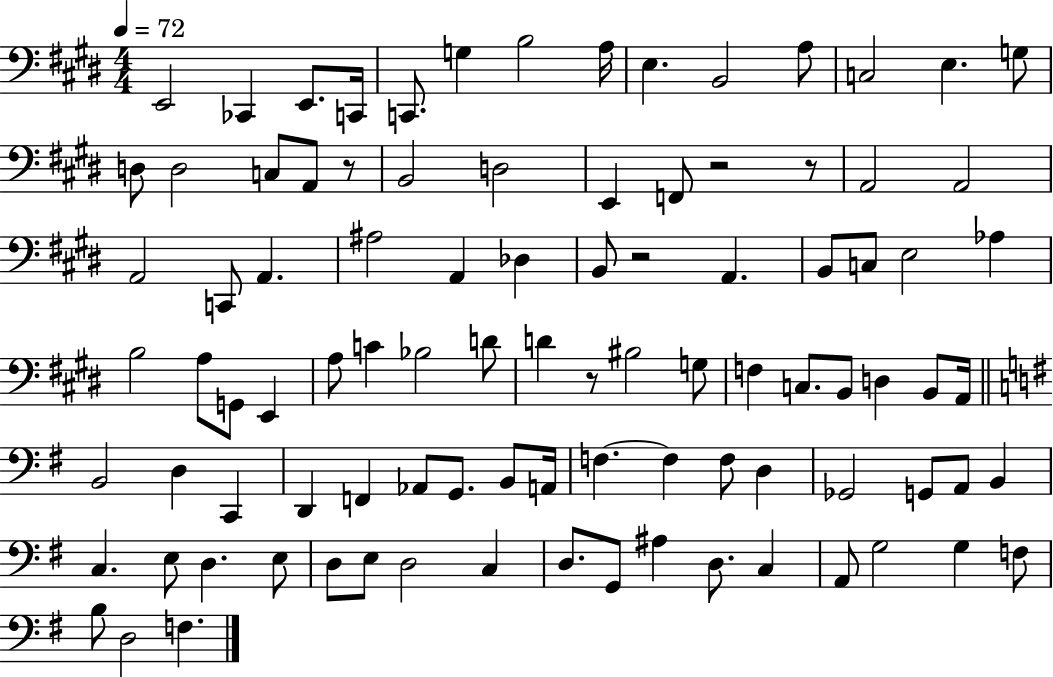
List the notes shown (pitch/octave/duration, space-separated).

E2/h Cb2/q E2/e. C2/s C2/e. G3/q B3/h A3/s E3/q. B2/h A3/e C3/h E3/q. G3/e D3/e D3/h C3/e A2/e R/e B2/h D3/h E2/q F2/e R/h R/e A2/h A2/h A2/h C2/e A2/q. A#3/h A2/q Db3/q B2/e R/h A2/q. B2/e C3/e E3/h Ab3/q B3/h A3/e G2/e E2/q A3/e C4/q Bb3/h D4/e D4/q R/e B#3/h G3/e F3/q C3/e. B2/e D3/q B2/e A2/s B2/h D3/q C2/q D2/q F2/q Ab2/e G2/e. B2/e A2/s F3/q. F3/q F3/e D3/q Gb2/h G2/e A2/e B2/q C3/q. E3/e D3/q. E3/e D3/e E3/e D3/h C3/q D3/e. G2/e A#3/q D3/e. C3/q A2/e G3/h G3/q F3/e B3/e D3/h F3/q.